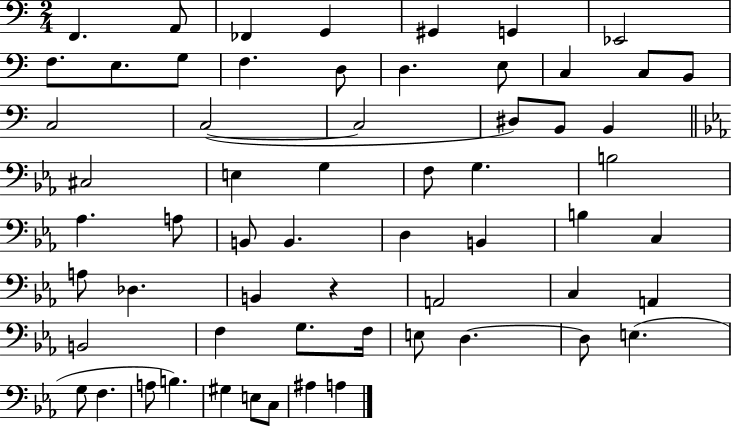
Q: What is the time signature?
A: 2/4